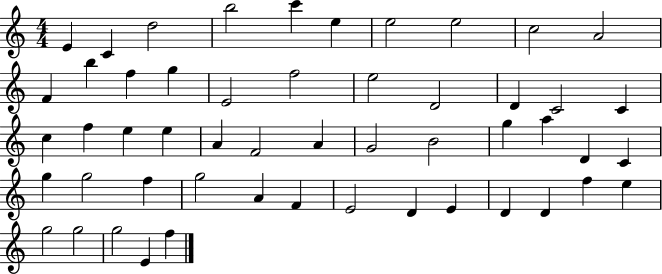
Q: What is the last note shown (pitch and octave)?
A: F5